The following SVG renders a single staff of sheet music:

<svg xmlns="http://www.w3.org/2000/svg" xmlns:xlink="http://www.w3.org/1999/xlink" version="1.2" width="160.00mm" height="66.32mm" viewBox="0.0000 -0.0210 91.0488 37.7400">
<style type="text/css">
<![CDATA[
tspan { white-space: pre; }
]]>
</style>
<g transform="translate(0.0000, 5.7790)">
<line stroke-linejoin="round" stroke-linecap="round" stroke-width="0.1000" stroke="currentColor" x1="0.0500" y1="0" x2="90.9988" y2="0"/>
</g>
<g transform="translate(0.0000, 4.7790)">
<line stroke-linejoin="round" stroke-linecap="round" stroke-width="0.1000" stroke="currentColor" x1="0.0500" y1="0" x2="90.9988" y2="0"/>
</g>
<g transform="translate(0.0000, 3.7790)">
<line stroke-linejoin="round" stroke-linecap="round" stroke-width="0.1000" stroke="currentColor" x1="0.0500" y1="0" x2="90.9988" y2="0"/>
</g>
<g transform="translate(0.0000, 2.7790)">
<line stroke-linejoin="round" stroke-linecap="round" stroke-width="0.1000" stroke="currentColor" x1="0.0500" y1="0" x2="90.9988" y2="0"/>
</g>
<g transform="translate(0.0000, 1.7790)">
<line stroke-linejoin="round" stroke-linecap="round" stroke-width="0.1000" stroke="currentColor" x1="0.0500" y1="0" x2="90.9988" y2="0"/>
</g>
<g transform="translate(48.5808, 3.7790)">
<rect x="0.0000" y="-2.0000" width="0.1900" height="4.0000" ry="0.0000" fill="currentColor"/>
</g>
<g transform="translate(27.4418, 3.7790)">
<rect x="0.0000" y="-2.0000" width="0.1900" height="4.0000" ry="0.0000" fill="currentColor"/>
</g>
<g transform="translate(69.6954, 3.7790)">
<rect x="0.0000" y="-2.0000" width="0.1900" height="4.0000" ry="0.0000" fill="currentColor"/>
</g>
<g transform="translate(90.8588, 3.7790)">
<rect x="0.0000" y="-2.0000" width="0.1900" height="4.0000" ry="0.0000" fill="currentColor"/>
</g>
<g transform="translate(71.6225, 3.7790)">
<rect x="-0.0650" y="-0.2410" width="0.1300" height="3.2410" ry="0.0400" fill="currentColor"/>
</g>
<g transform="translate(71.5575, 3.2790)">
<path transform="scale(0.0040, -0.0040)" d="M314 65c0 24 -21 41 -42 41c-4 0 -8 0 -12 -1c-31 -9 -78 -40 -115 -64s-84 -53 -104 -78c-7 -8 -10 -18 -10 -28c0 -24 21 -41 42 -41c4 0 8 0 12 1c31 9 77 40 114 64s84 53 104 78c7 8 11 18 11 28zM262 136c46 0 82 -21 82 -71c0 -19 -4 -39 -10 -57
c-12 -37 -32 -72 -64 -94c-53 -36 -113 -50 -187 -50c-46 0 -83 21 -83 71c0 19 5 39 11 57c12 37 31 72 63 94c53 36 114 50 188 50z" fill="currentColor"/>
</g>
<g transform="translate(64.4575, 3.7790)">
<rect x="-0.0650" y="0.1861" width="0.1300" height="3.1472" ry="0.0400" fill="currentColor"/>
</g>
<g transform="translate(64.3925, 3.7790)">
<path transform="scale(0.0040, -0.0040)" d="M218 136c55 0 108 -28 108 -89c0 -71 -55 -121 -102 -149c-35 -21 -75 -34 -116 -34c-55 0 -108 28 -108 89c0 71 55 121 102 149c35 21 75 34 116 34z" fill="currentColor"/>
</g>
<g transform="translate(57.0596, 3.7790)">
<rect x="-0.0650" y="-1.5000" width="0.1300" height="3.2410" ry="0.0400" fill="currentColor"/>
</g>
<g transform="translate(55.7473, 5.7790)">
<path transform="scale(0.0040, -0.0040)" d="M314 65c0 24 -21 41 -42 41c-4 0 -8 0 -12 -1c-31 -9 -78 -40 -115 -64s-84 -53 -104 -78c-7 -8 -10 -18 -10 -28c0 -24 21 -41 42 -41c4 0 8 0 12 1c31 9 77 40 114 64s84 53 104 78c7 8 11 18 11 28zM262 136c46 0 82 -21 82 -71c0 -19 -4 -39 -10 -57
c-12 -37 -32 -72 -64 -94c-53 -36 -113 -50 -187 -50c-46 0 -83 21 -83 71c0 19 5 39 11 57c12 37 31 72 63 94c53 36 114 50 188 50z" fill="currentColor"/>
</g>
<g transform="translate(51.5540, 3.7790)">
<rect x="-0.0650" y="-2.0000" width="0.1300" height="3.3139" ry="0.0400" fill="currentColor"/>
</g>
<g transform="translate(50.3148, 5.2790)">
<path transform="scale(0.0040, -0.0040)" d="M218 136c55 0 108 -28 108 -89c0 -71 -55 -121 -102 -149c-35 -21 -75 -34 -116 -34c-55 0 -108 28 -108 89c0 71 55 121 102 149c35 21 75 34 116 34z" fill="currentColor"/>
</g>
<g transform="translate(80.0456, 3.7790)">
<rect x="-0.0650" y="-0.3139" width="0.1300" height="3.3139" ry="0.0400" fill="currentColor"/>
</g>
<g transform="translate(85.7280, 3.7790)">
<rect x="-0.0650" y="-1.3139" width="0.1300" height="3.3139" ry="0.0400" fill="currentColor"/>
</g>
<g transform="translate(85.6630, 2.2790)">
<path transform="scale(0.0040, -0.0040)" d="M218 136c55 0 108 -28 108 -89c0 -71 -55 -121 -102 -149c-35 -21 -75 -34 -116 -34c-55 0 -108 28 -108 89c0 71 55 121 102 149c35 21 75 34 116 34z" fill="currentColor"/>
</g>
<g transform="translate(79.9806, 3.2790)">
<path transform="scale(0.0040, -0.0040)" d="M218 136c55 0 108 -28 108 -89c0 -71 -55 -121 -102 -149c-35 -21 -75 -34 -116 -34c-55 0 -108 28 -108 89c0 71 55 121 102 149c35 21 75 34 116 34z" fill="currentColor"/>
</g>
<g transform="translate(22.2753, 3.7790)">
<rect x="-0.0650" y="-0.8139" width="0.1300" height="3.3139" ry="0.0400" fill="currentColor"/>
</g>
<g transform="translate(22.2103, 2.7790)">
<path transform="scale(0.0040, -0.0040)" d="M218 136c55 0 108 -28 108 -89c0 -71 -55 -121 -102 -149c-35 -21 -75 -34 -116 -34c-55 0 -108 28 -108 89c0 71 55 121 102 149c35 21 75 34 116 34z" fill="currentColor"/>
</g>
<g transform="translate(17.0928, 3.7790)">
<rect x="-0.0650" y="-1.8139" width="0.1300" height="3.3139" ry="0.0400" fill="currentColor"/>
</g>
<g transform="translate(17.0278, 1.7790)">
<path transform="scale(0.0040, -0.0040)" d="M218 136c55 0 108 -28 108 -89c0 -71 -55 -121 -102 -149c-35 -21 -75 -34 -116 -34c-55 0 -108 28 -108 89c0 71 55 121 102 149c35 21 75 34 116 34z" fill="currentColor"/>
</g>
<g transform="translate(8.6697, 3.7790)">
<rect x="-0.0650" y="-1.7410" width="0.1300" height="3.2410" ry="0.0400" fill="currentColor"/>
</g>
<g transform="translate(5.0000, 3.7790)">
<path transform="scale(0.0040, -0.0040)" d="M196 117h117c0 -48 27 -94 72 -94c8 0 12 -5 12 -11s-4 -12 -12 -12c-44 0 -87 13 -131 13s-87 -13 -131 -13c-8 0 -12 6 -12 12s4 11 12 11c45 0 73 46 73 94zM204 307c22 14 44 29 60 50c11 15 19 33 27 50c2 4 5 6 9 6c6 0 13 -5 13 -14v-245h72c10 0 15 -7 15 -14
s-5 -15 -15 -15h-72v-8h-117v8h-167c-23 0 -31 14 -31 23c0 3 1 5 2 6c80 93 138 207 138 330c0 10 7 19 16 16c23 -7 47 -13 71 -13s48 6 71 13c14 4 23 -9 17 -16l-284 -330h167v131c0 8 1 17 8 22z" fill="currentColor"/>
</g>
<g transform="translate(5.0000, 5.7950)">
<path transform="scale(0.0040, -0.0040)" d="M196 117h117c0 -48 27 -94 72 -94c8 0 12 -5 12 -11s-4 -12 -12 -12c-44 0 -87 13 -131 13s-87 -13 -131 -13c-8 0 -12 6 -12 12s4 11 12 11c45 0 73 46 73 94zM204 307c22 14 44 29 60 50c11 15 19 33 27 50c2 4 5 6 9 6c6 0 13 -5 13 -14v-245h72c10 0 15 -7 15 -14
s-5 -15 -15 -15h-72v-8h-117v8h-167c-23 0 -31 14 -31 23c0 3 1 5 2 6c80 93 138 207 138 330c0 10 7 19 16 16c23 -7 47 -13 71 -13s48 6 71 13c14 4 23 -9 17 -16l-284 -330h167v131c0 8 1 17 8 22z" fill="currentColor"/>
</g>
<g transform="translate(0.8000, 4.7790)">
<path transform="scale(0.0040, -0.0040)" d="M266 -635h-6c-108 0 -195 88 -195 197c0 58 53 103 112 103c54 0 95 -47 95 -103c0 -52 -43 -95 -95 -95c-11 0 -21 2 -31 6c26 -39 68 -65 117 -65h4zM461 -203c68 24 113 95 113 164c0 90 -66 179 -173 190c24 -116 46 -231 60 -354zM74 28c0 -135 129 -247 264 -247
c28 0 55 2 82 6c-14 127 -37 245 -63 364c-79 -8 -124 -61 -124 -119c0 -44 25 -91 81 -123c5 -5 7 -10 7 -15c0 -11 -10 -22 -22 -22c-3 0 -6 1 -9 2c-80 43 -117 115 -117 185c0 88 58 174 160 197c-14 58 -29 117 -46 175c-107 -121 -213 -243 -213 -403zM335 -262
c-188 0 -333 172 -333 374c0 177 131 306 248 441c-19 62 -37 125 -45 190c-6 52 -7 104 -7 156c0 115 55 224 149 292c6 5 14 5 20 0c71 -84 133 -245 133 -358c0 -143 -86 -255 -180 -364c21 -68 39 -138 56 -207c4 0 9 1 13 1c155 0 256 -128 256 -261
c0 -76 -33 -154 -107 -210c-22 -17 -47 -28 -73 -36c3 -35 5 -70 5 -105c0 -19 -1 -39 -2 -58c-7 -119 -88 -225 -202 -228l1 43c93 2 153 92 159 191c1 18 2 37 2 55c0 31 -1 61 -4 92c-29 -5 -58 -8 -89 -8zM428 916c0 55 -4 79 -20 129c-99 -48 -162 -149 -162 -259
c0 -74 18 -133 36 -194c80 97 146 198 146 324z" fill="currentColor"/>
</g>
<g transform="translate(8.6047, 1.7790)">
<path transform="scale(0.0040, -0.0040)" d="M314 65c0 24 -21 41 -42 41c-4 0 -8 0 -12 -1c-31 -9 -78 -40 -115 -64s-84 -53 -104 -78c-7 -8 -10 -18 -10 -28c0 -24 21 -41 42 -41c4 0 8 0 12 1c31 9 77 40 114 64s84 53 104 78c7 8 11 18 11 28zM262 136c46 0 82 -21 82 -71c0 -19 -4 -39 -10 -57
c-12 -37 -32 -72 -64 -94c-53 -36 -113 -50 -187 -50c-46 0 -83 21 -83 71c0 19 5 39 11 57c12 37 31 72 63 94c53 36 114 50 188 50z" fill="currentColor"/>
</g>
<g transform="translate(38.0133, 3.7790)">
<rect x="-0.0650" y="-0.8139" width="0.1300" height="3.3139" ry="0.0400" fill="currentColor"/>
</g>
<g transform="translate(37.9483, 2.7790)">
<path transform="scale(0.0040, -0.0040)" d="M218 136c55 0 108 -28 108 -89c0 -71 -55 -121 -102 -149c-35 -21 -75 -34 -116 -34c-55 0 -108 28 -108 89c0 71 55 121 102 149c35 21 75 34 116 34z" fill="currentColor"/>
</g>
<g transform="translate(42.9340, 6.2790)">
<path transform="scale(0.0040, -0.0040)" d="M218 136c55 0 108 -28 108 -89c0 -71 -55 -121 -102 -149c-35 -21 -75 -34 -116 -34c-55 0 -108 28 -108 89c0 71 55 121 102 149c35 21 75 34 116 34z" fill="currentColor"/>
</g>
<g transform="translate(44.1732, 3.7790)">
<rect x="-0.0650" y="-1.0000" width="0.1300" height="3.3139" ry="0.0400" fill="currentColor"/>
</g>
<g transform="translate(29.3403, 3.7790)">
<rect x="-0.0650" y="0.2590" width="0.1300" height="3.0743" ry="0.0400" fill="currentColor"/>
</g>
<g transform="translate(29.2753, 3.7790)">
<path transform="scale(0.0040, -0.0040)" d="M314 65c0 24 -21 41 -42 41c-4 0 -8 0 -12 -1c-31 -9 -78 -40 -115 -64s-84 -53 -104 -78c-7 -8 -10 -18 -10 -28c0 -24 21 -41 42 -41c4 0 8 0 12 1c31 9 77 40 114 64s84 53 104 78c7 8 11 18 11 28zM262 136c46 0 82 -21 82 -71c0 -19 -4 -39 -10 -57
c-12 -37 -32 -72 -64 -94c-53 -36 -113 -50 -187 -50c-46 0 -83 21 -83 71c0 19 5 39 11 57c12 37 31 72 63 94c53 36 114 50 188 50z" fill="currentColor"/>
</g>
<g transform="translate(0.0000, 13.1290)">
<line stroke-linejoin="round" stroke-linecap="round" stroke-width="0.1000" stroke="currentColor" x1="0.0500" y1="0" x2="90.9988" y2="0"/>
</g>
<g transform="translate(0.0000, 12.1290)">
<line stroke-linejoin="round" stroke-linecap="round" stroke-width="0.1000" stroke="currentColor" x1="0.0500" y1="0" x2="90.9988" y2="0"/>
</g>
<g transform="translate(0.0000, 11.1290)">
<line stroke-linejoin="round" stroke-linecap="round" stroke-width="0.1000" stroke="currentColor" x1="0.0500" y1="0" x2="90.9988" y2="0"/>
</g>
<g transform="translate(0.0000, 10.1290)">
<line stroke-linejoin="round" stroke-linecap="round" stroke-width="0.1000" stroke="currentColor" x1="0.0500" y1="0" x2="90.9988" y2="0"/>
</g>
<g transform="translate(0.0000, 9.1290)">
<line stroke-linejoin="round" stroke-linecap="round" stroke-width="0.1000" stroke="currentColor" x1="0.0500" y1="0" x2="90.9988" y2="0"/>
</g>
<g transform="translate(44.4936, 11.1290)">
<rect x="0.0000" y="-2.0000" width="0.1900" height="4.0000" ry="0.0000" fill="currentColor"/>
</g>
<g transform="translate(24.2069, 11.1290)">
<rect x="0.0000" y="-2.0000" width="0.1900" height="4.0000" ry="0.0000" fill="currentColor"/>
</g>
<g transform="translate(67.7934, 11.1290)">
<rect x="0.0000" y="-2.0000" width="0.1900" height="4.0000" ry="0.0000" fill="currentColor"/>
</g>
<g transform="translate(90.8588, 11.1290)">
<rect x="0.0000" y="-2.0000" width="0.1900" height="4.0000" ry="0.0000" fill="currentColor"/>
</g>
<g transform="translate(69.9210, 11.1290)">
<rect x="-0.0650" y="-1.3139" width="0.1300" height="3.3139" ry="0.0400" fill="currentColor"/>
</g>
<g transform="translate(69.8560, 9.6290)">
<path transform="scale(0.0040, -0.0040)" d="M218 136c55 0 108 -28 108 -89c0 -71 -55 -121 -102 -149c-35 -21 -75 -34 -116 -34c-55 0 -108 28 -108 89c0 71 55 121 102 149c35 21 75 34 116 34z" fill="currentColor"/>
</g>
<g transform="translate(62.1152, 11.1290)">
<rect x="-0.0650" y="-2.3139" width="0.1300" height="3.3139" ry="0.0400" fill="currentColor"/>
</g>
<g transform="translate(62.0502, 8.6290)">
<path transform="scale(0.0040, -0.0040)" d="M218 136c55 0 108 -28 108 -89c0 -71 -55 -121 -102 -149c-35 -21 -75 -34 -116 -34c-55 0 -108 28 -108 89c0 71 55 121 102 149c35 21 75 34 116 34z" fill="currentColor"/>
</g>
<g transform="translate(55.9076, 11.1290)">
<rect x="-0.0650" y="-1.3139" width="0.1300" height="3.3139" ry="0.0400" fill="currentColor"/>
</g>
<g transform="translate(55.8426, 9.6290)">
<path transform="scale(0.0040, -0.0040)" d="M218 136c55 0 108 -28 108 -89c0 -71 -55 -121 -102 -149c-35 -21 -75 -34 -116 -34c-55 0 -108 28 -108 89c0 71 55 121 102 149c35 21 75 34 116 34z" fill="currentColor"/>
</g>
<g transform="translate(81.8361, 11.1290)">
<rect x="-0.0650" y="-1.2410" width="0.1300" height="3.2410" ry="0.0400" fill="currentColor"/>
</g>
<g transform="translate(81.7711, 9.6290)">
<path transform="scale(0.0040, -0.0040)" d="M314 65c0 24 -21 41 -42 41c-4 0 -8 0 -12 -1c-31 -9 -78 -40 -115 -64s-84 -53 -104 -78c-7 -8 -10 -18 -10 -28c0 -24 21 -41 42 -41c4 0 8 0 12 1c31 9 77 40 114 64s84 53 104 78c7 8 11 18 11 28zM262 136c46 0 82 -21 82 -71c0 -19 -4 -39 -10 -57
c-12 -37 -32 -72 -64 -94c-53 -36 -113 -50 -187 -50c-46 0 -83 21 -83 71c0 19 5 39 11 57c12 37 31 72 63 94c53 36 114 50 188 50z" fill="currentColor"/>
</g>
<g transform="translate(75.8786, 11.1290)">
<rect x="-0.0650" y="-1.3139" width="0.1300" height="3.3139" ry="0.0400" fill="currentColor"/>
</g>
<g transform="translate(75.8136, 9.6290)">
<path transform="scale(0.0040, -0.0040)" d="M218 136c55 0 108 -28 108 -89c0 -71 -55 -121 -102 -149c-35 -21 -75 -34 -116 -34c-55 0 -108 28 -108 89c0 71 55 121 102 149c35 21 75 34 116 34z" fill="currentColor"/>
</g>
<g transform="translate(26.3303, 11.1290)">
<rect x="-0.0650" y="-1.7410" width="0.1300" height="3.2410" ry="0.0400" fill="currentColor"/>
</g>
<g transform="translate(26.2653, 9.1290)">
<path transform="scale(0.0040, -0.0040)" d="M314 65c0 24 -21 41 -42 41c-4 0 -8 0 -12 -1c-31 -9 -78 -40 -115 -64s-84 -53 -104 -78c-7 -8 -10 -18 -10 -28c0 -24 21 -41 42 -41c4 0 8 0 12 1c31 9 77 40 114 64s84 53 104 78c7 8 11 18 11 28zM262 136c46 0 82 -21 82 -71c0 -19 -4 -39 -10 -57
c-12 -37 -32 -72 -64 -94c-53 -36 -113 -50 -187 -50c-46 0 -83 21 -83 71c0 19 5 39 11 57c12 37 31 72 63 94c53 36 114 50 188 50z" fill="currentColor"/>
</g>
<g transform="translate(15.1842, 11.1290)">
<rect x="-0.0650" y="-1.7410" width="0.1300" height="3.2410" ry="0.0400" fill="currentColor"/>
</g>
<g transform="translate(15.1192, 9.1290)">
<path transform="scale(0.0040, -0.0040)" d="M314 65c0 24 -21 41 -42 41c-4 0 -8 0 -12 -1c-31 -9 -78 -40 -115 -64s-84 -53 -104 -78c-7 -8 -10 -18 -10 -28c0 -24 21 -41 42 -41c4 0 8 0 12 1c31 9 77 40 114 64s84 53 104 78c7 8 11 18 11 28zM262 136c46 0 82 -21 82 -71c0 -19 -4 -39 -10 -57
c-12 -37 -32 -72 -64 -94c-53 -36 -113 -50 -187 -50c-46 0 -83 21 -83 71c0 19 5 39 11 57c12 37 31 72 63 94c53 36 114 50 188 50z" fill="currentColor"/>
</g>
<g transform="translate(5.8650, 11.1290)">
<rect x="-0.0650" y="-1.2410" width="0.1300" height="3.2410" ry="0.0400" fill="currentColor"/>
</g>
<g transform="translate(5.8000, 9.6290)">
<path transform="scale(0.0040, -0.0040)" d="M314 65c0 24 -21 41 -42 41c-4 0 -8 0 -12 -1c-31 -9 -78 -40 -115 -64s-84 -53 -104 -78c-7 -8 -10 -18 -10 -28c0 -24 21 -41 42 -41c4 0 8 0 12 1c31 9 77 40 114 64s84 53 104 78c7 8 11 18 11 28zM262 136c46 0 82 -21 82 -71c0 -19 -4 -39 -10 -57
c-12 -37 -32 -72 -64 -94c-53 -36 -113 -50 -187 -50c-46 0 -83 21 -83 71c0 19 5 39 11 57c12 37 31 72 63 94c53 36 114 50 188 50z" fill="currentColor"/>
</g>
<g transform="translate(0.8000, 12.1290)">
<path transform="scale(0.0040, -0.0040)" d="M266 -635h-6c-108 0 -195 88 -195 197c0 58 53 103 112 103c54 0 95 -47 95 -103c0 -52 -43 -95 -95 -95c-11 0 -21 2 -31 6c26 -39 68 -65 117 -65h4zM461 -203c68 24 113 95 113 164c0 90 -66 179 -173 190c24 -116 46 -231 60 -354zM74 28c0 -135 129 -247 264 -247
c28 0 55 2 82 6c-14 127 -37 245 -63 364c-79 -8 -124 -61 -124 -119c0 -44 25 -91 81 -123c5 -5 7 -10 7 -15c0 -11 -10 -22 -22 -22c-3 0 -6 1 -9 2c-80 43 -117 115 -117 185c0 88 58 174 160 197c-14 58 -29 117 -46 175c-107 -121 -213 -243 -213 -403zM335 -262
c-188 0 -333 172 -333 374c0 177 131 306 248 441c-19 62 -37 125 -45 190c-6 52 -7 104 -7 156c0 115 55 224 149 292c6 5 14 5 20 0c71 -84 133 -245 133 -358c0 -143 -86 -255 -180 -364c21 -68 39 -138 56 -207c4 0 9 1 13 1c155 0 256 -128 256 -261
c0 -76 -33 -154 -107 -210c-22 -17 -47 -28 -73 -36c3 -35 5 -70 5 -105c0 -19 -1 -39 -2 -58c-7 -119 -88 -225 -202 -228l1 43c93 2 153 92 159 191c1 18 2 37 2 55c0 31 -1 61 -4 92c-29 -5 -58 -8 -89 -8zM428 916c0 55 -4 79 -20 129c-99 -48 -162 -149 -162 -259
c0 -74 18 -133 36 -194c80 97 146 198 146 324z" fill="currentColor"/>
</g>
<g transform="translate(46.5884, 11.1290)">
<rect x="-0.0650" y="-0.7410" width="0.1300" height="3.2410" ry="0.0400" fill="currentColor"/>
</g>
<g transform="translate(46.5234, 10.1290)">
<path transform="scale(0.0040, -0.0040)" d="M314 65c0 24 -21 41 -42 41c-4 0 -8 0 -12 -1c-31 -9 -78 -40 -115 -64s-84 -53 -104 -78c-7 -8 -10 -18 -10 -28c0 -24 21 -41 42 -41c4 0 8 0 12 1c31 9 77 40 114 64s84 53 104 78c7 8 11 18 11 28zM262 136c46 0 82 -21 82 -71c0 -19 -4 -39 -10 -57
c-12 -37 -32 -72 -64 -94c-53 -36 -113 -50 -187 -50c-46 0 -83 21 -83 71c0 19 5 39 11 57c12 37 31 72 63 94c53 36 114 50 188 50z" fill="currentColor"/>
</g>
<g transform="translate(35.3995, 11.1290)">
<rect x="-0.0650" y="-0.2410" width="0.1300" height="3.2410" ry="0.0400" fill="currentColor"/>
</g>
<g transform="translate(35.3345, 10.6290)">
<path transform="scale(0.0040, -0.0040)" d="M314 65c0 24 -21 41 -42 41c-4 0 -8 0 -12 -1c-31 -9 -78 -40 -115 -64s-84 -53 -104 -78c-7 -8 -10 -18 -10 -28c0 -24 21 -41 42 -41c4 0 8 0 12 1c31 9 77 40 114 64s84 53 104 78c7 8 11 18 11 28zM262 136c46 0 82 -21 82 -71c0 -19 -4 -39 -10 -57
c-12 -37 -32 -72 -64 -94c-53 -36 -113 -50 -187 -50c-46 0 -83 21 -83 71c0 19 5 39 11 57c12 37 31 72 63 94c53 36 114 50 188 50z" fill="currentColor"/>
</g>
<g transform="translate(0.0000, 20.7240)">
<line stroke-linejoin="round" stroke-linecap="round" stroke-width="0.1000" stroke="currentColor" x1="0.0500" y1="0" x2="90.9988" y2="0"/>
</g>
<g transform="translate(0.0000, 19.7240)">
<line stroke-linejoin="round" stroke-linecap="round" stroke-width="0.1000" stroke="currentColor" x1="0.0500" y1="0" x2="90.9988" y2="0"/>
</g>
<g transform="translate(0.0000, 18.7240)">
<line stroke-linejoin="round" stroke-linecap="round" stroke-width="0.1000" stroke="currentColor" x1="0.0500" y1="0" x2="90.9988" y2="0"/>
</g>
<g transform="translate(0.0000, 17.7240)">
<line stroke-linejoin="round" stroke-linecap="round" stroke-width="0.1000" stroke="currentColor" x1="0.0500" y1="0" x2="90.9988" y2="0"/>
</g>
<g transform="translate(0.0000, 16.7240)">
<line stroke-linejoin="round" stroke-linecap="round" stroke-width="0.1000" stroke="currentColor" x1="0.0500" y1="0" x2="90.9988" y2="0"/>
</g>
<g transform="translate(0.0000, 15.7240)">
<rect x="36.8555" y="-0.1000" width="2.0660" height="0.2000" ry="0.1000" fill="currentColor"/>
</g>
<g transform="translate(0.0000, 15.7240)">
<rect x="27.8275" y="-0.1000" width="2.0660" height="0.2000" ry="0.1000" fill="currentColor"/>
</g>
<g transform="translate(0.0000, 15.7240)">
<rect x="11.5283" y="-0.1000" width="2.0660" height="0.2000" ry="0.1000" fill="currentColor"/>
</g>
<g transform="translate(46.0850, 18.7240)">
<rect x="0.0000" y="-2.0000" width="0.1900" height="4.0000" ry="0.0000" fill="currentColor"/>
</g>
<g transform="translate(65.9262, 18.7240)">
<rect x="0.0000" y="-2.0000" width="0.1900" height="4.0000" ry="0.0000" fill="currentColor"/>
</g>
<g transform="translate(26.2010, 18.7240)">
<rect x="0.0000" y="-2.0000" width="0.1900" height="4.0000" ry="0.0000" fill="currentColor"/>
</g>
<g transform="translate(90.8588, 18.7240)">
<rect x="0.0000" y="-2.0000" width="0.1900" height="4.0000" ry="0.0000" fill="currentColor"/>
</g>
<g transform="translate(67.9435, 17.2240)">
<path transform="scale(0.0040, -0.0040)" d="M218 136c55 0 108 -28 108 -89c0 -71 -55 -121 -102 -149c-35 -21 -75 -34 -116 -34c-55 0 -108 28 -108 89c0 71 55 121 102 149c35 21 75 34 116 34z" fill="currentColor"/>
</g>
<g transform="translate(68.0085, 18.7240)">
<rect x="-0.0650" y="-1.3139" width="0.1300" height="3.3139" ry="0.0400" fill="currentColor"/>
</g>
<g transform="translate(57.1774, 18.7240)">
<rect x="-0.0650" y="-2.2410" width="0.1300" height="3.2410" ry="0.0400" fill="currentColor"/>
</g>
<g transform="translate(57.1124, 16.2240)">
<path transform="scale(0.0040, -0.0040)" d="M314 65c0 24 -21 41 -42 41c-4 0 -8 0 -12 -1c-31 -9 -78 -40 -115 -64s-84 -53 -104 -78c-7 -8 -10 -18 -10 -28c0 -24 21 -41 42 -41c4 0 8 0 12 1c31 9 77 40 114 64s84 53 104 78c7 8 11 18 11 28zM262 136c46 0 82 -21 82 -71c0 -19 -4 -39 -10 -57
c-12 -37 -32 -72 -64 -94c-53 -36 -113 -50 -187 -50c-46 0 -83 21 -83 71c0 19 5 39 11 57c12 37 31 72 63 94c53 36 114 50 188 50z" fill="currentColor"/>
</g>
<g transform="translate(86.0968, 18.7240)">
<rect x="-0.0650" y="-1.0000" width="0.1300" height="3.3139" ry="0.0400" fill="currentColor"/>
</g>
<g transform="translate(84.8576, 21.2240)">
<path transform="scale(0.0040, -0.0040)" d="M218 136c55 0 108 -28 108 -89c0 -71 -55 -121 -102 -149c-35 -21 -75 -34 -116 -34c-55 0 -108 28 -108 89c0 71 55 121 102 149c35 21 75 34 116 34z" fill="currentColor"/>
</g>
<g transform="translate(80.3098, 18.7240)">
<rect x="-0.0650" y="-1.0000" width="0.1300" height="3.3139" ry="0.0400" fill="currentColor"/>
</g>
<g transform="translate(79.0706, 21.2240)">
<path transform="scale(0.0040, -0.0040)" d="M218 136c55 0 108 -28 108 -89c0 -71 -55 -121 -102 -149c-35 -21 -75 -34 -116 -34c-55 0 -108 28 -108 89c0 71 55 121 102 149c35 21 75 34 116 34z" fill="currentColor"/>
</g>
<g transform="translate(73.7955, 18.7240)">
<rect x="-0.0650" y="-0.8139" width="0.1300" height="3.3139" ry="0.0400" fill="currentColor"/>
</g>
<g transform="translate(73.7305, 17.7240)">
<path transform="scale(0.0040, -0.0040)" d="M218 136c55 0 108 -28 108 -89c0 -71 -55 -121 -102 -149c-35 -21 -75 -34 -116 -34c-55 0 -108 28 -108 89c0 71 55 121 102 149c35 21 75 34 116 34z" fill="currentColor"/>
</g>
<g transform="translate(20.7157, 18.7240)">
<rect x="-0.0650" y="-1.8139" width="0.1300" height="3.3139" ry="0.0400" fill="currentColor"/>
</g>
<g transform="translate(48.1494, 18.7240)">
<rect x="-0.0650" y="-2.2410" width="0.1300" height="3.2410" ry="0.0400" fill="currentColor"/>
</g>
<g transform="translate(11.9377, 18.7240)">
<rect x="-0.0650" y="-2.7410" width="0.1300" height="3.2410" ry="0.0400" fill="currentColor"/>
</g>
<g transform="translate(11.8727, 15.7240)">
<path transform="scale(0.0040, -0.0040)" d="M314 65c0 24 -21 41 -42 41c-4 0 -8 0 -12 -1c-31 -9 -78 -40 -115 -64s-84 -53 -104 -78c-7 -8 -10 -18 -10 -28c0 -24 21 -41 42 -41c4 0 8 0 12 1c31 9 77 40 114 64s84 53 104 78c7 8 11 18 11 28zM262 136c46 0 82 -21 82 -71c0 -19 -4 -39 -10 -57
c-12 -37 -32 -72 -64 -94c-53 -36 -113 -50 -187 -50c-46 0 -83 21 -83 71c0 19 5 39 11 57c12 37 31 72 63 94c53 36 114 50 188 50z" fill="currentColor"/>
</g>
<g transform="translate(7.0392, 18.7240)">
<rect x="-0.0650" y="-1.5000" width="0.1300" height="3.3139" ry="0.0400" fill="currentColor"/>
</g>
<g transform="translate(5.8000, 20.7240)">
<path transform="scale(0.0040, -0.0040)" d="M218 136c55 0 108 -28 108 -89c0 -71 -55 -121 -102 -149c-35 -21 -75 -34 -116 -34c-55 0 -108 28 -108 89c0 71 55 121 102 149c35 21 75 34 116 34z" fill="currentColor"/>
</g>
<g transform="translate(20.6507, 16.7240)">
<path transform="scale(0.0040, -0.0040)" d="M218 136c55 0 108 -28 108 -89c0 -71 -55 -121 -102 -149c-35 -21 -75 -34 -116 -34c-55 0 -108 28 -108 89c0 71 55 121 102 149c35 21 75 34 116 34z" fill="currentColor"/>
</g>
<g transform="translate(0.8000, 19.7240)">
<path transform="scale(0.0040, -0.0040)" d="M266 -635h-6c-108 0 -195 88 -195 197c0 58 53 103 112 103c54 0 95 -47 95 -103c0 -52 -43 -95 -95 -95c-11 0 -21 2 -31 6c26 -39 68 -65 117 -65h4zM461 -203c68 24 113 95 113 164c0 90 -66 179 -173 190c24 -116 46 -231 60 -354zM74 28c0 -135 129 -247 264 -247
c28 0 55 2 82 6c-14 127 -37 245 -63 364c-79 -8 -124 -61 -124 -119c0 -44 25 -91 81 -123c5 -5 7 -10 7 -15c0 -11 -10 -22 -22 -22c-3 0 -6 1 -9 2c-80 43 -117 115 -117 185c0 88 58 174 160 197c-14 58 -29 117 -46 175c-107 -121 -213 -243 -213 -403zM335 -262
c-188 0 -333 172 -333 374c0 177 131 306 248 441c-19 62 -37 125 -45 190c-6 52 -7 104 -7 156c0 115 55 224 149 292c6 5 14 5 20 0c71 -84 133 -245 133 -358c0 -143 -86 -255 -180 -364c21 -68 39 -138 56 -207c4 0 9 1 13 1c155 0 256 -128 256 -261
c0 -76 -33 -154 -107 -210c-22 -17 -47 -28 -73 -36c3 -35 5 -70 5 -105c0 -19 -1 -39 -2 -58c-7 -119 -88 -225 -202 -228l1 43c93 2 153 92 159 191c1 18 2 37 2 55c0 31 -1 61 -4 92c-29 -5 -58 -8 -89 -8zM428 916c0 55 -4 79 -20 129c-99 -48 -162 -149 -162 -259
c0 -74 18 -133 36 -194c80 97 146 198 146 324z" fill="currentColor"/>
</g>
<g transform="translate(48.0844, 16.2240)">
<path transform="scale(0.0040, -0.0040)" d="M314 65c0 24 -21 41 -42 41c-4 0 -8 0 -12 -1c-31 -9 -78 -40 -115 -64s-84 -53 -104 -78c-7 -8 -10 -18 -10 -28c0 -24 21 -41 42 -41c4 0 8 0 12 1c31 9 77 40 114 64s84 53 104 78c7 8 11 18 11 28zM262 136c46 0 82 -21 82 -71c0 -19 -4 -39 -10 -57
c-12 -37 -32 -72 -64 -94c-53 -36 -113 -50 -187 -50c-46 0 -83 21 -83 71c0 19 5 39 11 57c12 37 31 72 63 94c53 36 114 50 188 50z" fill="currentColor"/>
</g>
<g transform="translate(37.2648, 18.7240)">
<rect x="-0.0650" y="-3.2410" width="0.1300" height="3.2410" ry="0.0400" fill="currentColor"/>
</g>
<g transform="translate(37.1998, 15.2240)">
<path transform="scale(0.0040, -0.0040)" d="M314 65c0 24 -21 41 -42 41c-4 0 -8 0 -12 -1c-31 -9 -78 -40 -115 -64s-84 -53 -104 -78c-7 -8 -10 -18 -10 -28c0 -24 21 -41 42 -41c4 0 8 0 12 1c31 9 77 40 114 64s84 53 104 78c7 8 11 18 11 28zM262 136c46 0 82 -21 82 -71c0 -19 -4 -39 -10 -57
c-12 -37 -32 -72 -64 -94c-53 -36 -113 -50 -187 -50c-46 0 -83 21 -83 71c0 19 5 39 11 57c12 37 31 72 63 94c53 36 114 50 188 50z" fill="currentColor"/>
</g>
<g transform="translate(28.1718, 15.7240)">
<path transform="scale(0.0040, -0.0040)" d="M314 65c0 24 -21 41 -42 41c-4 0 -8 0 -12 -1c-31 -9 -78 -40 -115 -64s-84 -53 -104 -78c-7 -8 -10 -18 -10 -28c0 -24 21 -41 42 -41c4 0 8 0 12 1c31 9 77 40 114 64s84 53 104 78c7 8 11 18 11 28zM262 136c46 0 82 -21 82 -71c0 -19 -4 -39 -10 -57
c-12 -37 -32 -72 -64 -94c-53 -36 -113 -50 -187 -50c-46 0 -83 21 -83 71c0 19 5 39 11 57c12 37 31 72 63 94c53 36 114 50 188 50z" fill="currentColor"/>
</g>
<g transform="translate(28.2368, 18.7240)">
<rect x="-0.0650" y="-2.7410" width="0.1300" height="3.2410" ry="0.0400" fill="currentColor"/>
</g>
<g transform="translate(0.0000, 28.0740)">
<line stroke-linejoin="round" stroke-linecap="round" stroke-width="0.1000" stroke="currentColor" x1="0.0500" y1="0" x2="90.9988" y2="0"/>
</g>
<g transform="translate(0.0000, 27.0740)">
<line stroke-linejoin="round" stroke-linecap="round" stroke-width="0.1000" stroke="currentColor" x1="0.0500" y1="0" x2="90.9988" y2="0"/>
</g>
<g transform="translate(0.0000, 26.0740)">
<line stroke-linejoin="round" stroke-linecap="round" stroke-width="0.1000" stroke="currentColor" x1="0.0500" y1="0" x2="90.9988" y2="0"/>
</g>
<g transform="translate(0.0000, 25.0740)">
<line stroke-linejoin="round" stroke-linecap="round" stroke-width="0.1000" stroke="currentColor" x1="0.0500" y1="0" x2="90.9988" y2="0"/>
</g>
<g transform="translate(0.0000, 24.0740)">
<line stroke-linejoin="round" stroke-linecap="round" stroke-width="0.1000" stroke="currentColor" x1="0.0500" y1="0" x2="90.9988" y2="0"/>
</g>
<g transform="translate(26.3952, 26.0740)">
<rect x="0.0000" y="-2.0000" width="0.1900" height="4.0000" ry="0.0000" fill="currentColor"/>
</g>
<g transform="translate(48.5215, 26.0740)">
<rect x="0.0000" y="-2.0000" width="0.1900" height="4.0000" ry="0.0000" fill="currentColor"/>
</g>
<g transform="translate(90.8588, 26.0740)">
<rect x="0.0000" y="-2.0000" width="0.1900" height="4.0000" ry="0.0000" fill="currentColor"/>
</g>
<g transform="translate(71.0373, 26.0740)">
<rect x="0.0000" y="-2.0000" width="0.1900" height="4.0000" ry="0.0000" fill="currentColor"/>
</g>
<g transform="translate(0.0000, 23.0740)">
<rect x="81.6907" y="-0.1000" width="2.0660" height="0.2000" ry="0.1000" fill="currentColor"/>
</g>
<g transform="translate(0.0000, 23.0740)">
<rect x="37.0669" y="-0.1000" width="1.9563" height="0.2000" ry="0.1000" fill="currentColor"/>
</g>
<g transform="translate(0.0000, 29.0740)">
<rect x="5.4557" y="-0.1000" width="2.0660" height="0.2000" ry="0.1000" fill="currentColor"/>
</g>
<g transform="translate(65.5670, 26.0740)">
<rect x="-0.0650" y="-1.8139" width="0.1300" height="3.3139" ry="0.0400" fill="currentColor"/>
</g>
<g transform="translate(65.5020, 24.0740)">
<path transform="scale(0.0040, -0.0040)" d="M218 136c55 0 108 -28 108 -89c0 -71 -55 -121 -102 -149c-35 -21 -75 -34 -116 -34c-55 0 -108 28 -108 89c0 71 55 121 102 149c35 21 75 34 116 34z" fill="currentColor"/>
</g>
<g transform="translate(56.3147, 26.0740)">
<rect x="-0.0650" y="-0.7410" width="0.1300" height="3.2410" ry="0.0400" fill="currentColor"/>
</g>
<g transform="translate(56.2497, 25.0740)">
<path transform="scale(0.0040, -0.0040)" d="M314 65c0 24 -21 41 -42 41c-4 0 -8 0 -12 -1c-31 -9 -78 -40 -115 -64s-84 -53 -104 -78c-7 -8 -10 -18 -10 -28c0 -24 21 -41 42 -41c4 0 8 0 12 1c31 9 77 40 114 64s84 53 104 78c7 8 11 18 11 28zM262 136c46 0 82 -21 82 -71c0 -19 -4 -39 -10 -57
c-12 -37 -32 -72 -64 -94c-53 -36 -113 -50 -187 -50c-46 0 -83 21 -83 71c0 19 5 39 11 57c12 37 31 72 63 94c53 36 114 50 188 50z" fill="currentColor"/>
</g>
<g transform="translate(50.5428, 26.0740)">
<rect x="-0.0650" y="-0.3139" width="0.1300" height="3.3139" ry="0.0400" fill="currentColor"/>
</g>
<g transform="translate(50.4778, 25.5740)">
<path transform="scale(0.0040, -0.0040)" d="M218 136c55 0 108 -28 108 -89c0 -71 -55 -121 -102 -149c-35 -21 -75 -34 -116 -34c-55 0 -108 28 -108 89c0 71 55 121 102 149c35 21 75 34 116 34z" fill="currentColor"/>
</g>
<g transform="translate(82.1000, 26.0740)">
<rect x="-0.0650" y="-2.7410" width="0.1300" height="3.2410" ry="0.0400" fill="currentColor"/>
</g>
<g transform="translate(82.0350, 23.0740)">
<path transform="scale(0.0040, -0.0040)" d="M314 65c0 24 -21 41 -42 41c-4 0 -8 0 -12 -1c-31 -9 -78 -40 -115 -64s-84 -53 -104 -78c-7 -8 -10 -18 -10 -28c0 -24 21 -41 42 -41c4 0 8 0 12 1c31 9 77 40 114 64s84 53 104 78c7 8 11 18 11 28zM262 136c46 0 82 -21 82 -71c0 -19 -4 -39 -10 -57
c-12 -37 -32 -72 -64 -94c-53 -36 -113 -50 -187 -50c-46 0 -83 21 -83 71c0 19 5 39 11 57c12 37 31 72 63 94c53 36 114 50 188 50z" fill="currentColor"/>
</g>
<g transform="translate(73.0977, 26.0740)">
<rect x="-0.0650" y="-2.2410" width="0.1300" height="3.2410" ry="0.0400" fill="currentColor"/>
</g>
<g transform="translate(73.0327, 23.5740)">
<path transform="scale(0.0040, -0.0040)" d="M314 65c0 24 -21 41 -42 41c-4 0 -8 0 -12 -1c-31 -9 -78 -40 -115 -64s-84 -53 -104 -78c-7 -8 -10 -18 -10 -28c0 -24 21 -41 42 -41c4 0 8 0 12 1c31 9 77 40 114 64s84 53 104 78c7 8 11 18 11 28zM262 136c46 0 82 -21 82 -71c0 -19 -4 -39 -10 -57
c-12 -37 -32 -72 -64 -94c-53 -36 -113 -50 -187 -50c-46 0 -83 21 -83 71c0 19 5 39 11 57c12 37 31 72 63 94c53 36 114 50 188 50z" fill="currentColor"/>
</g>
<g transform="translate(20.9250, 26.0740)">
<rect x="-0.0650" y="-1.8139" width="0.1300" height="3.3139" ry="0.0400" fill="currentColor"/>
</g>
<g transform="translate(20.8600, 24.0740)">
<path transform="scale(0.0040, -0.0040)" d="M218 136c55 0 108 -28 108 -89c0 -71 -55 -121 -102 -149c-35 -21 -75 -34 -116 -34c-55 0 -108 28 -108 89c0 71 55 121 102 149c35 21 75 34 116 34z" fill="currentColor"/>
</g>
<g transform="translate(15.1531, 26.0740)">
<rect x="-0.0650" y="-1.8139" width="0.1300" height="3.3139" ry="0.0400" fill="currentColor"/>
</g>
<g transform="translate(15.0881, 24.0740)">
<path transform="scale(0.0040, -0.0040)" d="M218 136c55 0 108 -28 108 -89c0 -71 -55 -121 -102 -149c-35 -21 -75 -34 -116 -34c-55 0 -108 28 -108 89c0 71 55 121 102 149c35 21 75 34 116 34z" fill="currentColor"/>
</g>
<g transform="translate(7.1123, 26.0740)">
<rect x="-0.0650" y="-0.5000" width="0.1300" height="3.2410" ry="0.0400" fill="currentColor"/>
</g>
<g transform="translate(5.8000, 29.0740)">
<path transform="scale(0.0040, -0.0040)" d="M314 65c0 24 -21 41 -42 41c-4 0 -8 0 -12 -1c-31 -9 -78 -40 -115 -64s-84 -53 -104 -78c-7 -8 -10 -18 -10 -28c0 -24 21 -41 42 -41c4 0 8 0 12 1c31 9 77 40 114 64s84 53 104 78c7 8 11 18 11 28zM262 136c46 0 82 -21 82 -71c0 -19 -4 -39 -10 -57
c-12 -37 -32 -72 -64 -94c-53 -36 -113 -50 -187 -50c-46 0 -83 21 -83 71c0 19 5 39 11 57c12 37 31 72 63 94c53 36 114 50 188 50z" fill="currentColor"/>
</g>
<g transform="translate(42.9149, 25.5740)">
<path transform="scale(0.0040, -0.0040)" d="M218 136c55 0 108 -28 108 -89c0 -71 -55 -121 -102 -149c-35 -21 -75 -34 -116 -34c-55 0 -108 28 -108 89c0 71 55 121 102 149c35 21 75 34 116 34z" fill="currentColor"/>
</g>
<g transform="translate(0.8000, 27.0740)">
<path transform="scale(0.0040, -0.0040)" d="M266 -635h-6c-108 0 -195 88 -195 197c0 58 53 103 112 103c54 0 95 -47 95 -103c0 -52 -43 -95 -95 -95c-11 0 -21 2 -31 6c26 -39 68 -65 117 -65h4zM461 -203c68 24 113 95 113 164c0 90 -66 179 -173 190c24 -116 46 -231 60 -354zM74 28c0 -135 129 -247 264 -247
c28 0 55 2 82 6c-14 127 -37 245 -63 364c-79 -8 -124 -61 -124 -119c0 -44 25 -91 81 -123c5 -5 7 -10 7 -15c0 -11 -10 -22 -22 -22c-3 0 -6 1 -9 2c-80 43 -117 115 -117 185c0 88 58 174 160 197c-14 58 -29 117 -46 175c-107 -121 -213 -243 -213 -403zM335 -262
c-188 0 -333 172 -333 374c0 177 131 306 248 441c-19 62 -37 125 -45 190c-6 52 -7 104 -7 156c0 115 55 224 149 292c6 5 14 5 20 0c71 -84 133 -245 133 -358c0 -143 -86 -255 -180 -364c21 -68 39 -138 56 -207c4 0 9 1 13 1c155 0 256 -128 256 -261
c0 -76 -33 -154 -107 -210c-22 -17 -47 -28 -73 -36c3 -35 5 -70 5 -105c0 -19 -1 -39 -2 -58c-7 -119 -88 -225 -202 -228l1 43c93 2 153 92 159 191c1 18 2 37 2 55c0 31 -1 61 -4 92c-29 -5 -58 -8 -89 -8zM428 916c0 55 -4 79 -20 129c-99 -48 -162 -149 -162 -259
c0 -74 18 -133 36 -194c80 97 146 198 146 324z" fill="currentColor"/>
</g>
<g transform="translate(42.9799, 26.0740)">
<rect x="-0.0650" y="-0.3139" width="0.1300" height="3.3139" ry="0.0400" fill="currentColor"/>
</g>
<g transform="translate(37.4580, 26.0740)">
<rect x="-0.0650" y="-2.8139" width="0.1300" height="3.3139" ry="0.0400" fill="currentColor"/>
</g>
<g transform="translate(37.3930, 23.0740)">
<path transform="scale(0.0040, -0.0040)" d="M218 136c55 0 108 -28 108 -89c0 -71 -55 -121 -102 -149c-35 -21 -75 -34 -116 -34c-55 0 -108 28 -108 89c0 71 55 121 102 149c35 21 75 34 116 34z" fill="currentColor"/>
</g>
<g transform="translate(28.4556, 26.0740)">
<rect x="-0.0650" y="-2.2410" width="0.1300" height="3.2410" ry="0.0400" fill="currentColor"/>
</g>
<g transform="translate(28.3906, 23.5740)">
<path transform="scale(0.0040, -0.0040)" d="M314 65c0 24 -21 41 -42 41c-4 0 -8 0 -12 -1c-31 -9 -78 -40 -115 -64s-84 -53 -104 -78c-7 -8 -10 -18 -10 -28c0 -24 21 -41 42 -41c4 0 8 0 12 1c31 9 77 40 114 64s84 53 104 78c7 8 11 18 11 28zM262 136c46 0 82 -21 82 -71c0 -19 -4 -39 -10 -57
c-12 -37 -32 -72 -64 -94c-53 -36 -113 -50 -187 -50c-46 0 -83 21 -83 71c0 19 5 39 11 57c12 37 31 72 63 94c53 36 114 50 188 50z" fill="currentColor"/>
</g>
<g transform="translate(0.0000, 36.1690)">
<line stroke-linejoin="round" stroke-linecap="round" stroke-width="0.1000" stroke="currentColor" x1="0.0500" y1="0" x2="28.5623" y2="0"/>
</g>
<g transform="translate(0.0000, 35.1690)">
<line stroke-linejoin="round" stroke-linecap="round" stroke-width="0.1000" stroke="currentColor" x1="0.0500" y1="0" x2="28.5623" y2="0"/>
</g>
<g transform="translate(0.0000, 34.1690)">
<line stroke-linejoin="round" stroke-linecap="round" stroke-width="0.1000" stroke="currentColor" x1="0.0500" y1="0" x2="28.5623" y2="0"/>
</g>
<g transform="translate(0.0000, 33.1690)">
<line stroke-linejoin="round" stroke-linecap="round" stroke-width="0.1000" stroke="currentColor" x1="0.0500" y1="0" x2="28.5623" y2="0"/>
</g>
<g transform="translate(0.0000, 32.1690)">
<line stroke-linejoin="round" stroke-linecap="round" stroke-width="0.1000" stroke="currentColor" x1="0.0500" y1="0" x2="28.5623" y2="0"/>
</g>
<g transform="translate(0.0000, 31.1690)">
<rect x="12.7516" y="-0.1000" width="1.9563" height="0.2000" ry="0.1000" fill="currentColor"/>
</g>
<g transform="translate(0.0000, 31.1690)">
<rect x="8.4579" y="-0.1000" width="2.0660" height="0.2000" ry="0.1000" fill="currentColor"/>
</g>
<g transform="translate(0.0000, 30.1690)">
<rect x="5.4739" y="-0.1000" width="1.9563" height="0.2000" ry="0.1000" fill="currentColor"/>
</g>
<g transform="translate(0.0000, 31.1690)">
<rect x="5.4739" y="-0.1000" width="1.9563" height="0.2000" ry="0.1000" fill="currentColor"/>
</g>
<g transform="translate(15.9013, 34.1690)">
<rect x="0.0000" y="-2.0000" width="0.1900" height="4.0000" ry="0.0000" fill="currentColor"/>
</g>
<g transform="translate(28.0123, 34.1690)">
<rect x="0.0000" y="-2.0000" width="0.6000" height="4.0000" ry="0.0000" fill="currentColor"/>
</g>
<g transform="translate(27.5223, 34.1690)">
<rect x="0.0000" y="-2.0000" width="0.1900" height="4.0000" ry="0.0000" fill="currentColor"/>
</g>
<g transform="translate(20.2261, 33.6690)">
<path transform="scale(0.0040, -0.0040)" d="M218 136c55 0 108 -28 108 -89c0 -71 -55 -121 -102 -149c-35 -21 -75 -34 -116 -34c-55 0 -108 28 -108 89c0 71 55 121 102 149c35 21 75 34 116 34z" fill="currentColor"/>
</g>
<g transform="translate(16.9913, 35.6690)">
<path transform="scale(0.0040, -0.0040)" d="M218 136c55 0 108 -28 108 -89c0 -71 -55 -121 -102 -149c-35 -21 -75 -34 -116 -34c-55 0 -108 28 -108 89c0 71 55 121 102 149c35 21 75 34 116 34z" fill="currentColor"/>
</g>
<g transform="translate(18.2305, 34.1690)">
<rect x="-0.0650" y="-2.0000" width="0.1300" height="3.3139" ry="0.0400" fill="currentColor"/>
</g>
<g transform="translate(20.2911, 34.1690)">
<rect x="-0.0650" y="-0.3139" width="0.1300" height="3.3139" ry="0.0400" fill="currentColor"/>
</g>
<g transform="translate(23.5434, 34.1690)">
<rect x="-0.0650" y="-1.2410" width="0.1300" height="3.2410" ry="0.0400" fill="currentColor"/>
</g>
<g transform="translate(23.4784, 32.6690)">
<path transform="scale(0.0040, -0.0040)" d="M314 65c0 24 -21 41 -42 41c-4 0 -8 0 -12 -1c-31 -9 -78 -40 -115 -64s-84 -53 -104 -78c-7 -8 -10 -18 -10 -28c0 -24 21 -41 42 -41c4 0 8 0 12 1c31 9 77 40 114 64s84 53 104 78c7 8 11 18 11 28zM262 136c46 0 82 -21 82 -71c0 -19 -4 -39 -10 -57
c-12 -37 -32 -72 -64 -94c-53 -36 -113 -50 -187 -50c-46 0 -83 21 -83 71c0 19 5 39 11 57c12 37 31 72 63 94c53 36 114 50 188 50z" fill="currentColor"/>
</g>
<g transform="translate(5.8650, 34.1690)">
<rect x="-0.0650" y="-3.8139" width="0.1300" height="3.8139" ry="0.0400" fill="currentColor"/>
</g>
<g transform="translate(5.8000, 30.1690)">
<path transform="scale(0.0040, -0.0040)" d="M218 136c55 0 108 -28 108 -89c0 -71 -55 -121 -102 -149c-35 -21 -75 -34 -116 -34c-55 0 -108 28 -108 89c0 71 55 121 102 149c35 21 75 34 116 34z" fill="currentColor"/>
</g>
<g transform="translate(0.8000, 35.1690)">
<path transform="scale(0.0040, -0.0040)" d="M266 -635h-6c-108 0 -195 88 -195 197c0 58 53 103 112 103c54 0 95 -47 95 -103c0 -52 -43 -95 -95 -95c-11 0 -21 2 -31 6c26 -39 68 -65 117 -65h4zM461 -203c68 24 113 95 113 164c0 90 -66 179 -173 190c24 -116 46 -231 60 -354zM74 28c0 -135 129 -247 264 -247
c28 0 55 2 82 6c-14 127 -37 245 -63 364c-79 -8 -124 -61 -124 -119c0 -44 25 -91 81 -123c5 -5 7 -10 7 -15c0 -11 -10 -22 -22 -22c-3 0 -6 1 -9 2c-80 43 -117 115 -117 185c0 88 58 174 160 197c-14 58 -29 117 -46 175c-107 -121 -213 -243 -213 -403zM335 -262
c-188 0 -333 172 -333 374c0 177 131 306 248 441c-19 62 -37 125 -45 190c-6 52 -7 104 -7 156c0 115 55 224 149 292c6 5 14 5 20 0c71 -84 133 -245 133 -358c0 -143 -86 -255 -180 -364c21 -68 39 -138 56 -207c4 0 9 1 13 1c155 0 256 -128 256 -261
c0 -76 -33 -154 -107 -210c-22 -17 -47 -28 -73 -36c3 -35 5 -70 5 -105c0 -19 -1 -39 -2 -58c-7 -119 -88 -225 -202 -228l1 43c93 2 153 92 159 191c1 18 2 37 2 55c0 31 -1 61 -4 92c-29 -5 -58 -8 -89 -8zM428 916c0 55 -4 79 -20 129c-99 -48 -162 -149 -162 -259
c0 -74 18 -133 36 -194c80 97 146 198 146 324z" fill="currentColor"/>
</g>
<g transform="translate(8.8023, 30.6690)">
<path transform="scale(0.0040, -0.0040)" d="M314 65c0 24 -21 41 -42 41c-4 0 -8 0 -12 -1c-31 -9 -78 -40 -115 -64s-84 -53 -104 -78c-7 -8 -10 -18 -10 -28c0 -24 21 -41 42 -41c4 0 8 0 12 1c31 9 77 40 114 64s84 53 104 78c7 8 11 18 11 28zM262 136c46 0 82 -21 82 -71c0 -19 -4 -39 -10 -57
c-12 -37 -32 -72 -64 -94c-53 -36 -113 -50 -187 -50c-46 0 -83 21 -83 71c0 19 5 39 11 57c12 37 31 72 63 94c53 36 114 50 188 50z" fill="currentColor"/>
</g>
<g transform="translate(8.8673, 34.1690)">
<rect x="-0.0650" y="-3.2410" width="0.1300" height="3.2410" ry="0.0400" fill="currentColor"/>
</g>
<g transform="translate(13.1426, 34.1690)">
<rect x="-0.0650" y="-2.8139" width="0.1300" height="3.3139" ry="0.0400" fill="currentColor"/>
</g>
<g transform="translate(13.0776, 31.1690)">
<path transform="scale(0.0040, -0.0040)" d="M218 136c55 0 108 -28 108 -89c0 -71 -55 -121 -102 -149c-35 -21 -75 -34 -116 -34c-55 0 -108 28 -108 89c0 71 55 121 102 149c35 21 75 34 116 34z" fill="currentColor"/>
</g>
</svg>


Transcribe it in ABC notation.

X:1
T:
M:4/4
L:1/8
K:C
f4 f2 d2 | B4 d2 D2 | F2 E4 B2 | c4 c2 e2 |
e4 f4 | f4 c4 | d4 e2 g2 | e2 e2 e4 |
E2 a4 f2 | a4 b4 | g4 g4 | e2 d2 D2 D2 |
C4 f2 f2 | g4 a2 c2 | c2 d4 f2 | g4 a4 |
c'2 b4 a2 | F2 c2 e4 |]